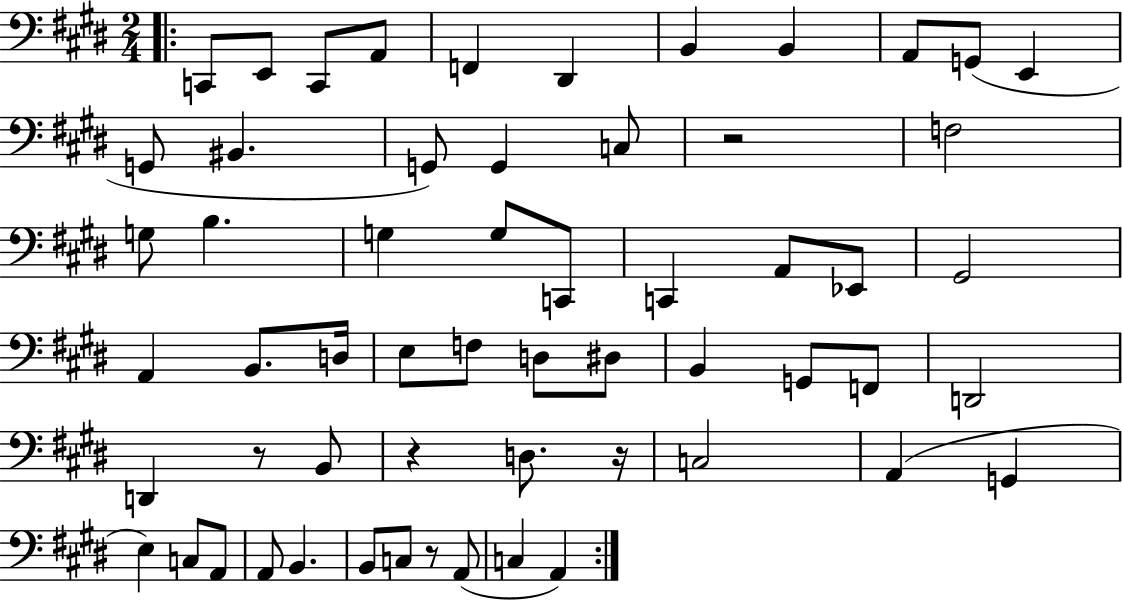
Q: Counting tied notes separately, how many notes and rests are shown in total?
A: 58